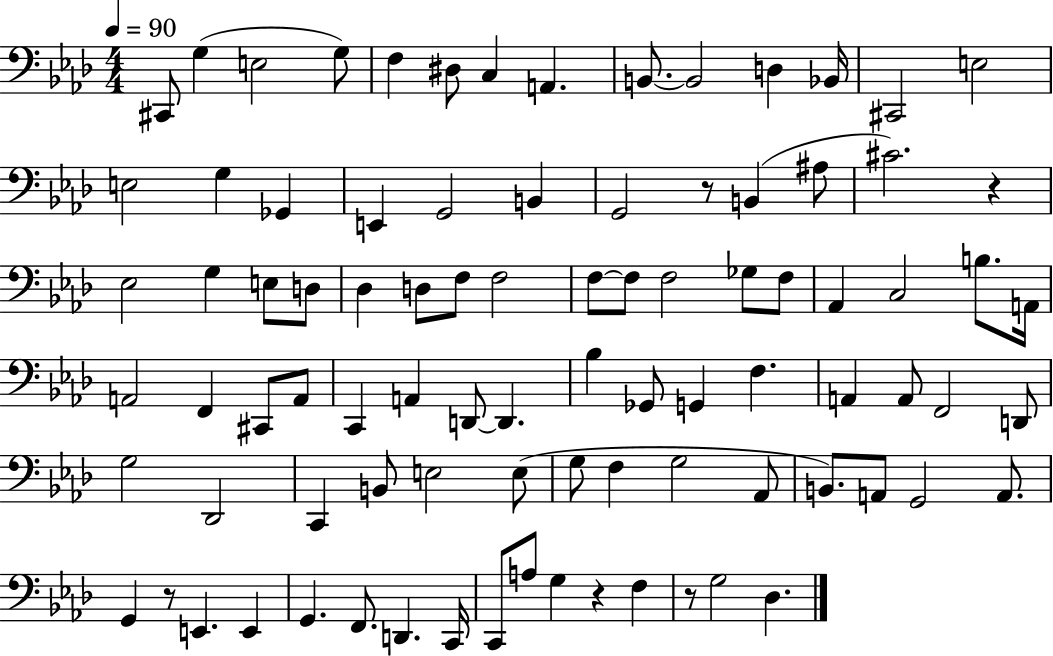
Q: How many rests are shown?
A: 5